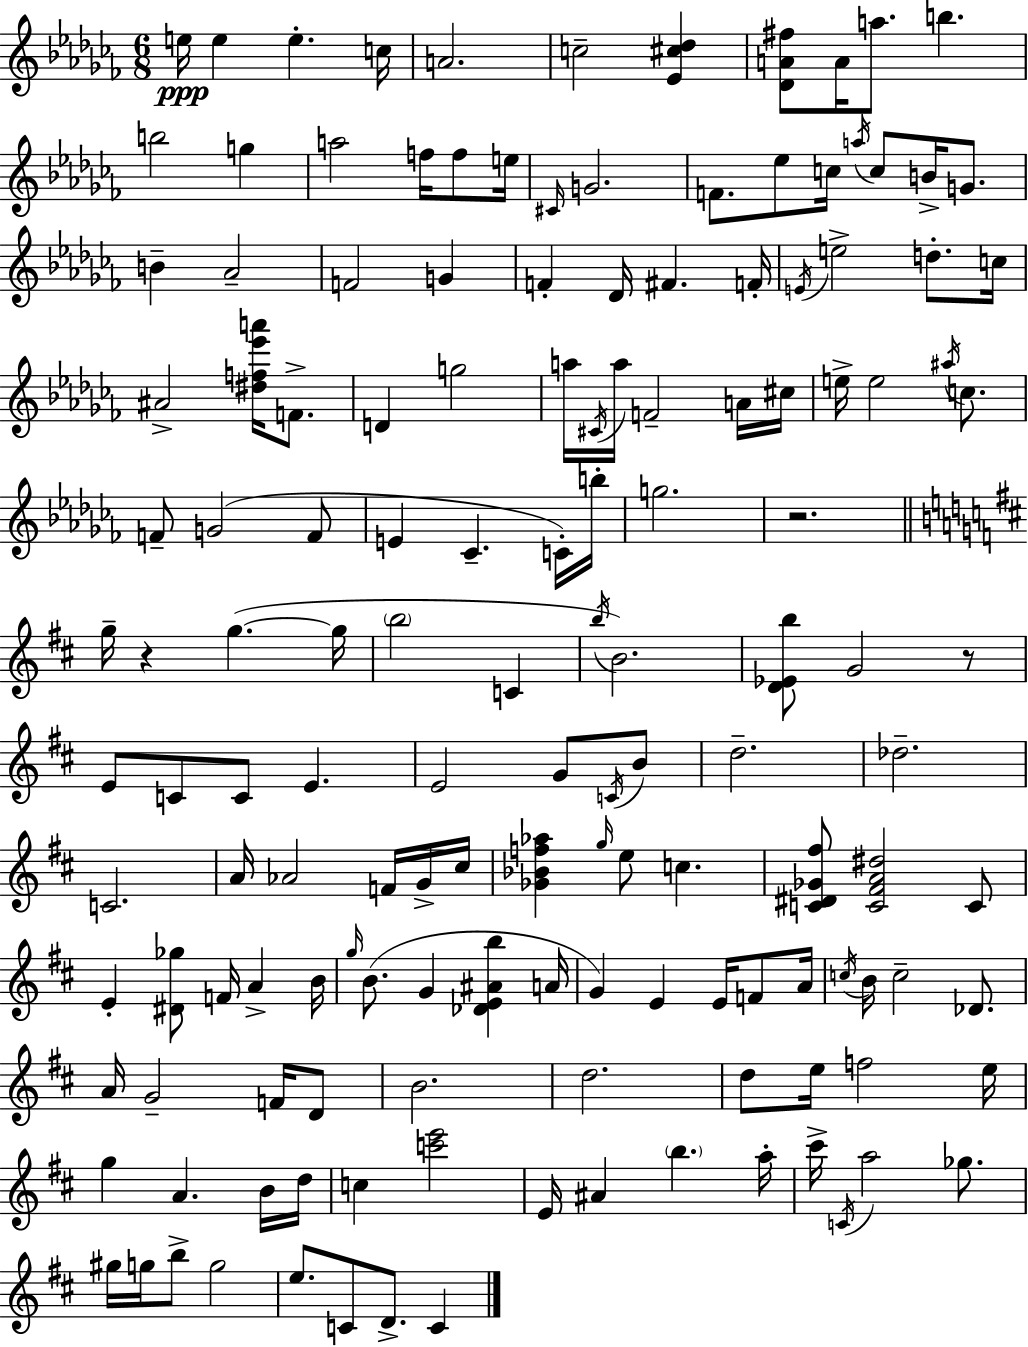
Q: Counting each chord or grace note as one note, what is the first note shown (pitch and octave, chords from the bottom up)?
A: E5